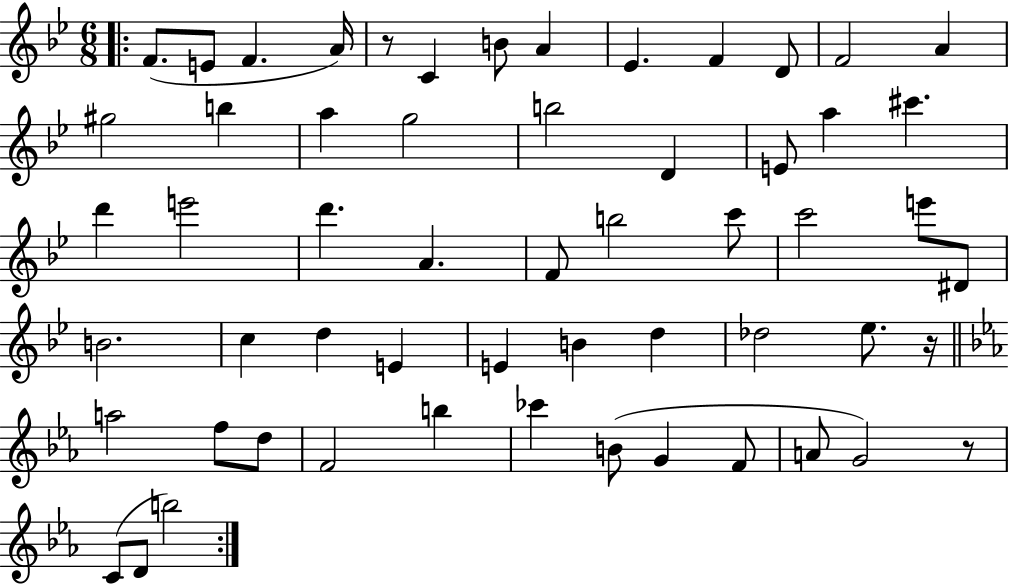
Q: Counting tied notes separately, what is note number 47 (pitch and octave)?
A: B4